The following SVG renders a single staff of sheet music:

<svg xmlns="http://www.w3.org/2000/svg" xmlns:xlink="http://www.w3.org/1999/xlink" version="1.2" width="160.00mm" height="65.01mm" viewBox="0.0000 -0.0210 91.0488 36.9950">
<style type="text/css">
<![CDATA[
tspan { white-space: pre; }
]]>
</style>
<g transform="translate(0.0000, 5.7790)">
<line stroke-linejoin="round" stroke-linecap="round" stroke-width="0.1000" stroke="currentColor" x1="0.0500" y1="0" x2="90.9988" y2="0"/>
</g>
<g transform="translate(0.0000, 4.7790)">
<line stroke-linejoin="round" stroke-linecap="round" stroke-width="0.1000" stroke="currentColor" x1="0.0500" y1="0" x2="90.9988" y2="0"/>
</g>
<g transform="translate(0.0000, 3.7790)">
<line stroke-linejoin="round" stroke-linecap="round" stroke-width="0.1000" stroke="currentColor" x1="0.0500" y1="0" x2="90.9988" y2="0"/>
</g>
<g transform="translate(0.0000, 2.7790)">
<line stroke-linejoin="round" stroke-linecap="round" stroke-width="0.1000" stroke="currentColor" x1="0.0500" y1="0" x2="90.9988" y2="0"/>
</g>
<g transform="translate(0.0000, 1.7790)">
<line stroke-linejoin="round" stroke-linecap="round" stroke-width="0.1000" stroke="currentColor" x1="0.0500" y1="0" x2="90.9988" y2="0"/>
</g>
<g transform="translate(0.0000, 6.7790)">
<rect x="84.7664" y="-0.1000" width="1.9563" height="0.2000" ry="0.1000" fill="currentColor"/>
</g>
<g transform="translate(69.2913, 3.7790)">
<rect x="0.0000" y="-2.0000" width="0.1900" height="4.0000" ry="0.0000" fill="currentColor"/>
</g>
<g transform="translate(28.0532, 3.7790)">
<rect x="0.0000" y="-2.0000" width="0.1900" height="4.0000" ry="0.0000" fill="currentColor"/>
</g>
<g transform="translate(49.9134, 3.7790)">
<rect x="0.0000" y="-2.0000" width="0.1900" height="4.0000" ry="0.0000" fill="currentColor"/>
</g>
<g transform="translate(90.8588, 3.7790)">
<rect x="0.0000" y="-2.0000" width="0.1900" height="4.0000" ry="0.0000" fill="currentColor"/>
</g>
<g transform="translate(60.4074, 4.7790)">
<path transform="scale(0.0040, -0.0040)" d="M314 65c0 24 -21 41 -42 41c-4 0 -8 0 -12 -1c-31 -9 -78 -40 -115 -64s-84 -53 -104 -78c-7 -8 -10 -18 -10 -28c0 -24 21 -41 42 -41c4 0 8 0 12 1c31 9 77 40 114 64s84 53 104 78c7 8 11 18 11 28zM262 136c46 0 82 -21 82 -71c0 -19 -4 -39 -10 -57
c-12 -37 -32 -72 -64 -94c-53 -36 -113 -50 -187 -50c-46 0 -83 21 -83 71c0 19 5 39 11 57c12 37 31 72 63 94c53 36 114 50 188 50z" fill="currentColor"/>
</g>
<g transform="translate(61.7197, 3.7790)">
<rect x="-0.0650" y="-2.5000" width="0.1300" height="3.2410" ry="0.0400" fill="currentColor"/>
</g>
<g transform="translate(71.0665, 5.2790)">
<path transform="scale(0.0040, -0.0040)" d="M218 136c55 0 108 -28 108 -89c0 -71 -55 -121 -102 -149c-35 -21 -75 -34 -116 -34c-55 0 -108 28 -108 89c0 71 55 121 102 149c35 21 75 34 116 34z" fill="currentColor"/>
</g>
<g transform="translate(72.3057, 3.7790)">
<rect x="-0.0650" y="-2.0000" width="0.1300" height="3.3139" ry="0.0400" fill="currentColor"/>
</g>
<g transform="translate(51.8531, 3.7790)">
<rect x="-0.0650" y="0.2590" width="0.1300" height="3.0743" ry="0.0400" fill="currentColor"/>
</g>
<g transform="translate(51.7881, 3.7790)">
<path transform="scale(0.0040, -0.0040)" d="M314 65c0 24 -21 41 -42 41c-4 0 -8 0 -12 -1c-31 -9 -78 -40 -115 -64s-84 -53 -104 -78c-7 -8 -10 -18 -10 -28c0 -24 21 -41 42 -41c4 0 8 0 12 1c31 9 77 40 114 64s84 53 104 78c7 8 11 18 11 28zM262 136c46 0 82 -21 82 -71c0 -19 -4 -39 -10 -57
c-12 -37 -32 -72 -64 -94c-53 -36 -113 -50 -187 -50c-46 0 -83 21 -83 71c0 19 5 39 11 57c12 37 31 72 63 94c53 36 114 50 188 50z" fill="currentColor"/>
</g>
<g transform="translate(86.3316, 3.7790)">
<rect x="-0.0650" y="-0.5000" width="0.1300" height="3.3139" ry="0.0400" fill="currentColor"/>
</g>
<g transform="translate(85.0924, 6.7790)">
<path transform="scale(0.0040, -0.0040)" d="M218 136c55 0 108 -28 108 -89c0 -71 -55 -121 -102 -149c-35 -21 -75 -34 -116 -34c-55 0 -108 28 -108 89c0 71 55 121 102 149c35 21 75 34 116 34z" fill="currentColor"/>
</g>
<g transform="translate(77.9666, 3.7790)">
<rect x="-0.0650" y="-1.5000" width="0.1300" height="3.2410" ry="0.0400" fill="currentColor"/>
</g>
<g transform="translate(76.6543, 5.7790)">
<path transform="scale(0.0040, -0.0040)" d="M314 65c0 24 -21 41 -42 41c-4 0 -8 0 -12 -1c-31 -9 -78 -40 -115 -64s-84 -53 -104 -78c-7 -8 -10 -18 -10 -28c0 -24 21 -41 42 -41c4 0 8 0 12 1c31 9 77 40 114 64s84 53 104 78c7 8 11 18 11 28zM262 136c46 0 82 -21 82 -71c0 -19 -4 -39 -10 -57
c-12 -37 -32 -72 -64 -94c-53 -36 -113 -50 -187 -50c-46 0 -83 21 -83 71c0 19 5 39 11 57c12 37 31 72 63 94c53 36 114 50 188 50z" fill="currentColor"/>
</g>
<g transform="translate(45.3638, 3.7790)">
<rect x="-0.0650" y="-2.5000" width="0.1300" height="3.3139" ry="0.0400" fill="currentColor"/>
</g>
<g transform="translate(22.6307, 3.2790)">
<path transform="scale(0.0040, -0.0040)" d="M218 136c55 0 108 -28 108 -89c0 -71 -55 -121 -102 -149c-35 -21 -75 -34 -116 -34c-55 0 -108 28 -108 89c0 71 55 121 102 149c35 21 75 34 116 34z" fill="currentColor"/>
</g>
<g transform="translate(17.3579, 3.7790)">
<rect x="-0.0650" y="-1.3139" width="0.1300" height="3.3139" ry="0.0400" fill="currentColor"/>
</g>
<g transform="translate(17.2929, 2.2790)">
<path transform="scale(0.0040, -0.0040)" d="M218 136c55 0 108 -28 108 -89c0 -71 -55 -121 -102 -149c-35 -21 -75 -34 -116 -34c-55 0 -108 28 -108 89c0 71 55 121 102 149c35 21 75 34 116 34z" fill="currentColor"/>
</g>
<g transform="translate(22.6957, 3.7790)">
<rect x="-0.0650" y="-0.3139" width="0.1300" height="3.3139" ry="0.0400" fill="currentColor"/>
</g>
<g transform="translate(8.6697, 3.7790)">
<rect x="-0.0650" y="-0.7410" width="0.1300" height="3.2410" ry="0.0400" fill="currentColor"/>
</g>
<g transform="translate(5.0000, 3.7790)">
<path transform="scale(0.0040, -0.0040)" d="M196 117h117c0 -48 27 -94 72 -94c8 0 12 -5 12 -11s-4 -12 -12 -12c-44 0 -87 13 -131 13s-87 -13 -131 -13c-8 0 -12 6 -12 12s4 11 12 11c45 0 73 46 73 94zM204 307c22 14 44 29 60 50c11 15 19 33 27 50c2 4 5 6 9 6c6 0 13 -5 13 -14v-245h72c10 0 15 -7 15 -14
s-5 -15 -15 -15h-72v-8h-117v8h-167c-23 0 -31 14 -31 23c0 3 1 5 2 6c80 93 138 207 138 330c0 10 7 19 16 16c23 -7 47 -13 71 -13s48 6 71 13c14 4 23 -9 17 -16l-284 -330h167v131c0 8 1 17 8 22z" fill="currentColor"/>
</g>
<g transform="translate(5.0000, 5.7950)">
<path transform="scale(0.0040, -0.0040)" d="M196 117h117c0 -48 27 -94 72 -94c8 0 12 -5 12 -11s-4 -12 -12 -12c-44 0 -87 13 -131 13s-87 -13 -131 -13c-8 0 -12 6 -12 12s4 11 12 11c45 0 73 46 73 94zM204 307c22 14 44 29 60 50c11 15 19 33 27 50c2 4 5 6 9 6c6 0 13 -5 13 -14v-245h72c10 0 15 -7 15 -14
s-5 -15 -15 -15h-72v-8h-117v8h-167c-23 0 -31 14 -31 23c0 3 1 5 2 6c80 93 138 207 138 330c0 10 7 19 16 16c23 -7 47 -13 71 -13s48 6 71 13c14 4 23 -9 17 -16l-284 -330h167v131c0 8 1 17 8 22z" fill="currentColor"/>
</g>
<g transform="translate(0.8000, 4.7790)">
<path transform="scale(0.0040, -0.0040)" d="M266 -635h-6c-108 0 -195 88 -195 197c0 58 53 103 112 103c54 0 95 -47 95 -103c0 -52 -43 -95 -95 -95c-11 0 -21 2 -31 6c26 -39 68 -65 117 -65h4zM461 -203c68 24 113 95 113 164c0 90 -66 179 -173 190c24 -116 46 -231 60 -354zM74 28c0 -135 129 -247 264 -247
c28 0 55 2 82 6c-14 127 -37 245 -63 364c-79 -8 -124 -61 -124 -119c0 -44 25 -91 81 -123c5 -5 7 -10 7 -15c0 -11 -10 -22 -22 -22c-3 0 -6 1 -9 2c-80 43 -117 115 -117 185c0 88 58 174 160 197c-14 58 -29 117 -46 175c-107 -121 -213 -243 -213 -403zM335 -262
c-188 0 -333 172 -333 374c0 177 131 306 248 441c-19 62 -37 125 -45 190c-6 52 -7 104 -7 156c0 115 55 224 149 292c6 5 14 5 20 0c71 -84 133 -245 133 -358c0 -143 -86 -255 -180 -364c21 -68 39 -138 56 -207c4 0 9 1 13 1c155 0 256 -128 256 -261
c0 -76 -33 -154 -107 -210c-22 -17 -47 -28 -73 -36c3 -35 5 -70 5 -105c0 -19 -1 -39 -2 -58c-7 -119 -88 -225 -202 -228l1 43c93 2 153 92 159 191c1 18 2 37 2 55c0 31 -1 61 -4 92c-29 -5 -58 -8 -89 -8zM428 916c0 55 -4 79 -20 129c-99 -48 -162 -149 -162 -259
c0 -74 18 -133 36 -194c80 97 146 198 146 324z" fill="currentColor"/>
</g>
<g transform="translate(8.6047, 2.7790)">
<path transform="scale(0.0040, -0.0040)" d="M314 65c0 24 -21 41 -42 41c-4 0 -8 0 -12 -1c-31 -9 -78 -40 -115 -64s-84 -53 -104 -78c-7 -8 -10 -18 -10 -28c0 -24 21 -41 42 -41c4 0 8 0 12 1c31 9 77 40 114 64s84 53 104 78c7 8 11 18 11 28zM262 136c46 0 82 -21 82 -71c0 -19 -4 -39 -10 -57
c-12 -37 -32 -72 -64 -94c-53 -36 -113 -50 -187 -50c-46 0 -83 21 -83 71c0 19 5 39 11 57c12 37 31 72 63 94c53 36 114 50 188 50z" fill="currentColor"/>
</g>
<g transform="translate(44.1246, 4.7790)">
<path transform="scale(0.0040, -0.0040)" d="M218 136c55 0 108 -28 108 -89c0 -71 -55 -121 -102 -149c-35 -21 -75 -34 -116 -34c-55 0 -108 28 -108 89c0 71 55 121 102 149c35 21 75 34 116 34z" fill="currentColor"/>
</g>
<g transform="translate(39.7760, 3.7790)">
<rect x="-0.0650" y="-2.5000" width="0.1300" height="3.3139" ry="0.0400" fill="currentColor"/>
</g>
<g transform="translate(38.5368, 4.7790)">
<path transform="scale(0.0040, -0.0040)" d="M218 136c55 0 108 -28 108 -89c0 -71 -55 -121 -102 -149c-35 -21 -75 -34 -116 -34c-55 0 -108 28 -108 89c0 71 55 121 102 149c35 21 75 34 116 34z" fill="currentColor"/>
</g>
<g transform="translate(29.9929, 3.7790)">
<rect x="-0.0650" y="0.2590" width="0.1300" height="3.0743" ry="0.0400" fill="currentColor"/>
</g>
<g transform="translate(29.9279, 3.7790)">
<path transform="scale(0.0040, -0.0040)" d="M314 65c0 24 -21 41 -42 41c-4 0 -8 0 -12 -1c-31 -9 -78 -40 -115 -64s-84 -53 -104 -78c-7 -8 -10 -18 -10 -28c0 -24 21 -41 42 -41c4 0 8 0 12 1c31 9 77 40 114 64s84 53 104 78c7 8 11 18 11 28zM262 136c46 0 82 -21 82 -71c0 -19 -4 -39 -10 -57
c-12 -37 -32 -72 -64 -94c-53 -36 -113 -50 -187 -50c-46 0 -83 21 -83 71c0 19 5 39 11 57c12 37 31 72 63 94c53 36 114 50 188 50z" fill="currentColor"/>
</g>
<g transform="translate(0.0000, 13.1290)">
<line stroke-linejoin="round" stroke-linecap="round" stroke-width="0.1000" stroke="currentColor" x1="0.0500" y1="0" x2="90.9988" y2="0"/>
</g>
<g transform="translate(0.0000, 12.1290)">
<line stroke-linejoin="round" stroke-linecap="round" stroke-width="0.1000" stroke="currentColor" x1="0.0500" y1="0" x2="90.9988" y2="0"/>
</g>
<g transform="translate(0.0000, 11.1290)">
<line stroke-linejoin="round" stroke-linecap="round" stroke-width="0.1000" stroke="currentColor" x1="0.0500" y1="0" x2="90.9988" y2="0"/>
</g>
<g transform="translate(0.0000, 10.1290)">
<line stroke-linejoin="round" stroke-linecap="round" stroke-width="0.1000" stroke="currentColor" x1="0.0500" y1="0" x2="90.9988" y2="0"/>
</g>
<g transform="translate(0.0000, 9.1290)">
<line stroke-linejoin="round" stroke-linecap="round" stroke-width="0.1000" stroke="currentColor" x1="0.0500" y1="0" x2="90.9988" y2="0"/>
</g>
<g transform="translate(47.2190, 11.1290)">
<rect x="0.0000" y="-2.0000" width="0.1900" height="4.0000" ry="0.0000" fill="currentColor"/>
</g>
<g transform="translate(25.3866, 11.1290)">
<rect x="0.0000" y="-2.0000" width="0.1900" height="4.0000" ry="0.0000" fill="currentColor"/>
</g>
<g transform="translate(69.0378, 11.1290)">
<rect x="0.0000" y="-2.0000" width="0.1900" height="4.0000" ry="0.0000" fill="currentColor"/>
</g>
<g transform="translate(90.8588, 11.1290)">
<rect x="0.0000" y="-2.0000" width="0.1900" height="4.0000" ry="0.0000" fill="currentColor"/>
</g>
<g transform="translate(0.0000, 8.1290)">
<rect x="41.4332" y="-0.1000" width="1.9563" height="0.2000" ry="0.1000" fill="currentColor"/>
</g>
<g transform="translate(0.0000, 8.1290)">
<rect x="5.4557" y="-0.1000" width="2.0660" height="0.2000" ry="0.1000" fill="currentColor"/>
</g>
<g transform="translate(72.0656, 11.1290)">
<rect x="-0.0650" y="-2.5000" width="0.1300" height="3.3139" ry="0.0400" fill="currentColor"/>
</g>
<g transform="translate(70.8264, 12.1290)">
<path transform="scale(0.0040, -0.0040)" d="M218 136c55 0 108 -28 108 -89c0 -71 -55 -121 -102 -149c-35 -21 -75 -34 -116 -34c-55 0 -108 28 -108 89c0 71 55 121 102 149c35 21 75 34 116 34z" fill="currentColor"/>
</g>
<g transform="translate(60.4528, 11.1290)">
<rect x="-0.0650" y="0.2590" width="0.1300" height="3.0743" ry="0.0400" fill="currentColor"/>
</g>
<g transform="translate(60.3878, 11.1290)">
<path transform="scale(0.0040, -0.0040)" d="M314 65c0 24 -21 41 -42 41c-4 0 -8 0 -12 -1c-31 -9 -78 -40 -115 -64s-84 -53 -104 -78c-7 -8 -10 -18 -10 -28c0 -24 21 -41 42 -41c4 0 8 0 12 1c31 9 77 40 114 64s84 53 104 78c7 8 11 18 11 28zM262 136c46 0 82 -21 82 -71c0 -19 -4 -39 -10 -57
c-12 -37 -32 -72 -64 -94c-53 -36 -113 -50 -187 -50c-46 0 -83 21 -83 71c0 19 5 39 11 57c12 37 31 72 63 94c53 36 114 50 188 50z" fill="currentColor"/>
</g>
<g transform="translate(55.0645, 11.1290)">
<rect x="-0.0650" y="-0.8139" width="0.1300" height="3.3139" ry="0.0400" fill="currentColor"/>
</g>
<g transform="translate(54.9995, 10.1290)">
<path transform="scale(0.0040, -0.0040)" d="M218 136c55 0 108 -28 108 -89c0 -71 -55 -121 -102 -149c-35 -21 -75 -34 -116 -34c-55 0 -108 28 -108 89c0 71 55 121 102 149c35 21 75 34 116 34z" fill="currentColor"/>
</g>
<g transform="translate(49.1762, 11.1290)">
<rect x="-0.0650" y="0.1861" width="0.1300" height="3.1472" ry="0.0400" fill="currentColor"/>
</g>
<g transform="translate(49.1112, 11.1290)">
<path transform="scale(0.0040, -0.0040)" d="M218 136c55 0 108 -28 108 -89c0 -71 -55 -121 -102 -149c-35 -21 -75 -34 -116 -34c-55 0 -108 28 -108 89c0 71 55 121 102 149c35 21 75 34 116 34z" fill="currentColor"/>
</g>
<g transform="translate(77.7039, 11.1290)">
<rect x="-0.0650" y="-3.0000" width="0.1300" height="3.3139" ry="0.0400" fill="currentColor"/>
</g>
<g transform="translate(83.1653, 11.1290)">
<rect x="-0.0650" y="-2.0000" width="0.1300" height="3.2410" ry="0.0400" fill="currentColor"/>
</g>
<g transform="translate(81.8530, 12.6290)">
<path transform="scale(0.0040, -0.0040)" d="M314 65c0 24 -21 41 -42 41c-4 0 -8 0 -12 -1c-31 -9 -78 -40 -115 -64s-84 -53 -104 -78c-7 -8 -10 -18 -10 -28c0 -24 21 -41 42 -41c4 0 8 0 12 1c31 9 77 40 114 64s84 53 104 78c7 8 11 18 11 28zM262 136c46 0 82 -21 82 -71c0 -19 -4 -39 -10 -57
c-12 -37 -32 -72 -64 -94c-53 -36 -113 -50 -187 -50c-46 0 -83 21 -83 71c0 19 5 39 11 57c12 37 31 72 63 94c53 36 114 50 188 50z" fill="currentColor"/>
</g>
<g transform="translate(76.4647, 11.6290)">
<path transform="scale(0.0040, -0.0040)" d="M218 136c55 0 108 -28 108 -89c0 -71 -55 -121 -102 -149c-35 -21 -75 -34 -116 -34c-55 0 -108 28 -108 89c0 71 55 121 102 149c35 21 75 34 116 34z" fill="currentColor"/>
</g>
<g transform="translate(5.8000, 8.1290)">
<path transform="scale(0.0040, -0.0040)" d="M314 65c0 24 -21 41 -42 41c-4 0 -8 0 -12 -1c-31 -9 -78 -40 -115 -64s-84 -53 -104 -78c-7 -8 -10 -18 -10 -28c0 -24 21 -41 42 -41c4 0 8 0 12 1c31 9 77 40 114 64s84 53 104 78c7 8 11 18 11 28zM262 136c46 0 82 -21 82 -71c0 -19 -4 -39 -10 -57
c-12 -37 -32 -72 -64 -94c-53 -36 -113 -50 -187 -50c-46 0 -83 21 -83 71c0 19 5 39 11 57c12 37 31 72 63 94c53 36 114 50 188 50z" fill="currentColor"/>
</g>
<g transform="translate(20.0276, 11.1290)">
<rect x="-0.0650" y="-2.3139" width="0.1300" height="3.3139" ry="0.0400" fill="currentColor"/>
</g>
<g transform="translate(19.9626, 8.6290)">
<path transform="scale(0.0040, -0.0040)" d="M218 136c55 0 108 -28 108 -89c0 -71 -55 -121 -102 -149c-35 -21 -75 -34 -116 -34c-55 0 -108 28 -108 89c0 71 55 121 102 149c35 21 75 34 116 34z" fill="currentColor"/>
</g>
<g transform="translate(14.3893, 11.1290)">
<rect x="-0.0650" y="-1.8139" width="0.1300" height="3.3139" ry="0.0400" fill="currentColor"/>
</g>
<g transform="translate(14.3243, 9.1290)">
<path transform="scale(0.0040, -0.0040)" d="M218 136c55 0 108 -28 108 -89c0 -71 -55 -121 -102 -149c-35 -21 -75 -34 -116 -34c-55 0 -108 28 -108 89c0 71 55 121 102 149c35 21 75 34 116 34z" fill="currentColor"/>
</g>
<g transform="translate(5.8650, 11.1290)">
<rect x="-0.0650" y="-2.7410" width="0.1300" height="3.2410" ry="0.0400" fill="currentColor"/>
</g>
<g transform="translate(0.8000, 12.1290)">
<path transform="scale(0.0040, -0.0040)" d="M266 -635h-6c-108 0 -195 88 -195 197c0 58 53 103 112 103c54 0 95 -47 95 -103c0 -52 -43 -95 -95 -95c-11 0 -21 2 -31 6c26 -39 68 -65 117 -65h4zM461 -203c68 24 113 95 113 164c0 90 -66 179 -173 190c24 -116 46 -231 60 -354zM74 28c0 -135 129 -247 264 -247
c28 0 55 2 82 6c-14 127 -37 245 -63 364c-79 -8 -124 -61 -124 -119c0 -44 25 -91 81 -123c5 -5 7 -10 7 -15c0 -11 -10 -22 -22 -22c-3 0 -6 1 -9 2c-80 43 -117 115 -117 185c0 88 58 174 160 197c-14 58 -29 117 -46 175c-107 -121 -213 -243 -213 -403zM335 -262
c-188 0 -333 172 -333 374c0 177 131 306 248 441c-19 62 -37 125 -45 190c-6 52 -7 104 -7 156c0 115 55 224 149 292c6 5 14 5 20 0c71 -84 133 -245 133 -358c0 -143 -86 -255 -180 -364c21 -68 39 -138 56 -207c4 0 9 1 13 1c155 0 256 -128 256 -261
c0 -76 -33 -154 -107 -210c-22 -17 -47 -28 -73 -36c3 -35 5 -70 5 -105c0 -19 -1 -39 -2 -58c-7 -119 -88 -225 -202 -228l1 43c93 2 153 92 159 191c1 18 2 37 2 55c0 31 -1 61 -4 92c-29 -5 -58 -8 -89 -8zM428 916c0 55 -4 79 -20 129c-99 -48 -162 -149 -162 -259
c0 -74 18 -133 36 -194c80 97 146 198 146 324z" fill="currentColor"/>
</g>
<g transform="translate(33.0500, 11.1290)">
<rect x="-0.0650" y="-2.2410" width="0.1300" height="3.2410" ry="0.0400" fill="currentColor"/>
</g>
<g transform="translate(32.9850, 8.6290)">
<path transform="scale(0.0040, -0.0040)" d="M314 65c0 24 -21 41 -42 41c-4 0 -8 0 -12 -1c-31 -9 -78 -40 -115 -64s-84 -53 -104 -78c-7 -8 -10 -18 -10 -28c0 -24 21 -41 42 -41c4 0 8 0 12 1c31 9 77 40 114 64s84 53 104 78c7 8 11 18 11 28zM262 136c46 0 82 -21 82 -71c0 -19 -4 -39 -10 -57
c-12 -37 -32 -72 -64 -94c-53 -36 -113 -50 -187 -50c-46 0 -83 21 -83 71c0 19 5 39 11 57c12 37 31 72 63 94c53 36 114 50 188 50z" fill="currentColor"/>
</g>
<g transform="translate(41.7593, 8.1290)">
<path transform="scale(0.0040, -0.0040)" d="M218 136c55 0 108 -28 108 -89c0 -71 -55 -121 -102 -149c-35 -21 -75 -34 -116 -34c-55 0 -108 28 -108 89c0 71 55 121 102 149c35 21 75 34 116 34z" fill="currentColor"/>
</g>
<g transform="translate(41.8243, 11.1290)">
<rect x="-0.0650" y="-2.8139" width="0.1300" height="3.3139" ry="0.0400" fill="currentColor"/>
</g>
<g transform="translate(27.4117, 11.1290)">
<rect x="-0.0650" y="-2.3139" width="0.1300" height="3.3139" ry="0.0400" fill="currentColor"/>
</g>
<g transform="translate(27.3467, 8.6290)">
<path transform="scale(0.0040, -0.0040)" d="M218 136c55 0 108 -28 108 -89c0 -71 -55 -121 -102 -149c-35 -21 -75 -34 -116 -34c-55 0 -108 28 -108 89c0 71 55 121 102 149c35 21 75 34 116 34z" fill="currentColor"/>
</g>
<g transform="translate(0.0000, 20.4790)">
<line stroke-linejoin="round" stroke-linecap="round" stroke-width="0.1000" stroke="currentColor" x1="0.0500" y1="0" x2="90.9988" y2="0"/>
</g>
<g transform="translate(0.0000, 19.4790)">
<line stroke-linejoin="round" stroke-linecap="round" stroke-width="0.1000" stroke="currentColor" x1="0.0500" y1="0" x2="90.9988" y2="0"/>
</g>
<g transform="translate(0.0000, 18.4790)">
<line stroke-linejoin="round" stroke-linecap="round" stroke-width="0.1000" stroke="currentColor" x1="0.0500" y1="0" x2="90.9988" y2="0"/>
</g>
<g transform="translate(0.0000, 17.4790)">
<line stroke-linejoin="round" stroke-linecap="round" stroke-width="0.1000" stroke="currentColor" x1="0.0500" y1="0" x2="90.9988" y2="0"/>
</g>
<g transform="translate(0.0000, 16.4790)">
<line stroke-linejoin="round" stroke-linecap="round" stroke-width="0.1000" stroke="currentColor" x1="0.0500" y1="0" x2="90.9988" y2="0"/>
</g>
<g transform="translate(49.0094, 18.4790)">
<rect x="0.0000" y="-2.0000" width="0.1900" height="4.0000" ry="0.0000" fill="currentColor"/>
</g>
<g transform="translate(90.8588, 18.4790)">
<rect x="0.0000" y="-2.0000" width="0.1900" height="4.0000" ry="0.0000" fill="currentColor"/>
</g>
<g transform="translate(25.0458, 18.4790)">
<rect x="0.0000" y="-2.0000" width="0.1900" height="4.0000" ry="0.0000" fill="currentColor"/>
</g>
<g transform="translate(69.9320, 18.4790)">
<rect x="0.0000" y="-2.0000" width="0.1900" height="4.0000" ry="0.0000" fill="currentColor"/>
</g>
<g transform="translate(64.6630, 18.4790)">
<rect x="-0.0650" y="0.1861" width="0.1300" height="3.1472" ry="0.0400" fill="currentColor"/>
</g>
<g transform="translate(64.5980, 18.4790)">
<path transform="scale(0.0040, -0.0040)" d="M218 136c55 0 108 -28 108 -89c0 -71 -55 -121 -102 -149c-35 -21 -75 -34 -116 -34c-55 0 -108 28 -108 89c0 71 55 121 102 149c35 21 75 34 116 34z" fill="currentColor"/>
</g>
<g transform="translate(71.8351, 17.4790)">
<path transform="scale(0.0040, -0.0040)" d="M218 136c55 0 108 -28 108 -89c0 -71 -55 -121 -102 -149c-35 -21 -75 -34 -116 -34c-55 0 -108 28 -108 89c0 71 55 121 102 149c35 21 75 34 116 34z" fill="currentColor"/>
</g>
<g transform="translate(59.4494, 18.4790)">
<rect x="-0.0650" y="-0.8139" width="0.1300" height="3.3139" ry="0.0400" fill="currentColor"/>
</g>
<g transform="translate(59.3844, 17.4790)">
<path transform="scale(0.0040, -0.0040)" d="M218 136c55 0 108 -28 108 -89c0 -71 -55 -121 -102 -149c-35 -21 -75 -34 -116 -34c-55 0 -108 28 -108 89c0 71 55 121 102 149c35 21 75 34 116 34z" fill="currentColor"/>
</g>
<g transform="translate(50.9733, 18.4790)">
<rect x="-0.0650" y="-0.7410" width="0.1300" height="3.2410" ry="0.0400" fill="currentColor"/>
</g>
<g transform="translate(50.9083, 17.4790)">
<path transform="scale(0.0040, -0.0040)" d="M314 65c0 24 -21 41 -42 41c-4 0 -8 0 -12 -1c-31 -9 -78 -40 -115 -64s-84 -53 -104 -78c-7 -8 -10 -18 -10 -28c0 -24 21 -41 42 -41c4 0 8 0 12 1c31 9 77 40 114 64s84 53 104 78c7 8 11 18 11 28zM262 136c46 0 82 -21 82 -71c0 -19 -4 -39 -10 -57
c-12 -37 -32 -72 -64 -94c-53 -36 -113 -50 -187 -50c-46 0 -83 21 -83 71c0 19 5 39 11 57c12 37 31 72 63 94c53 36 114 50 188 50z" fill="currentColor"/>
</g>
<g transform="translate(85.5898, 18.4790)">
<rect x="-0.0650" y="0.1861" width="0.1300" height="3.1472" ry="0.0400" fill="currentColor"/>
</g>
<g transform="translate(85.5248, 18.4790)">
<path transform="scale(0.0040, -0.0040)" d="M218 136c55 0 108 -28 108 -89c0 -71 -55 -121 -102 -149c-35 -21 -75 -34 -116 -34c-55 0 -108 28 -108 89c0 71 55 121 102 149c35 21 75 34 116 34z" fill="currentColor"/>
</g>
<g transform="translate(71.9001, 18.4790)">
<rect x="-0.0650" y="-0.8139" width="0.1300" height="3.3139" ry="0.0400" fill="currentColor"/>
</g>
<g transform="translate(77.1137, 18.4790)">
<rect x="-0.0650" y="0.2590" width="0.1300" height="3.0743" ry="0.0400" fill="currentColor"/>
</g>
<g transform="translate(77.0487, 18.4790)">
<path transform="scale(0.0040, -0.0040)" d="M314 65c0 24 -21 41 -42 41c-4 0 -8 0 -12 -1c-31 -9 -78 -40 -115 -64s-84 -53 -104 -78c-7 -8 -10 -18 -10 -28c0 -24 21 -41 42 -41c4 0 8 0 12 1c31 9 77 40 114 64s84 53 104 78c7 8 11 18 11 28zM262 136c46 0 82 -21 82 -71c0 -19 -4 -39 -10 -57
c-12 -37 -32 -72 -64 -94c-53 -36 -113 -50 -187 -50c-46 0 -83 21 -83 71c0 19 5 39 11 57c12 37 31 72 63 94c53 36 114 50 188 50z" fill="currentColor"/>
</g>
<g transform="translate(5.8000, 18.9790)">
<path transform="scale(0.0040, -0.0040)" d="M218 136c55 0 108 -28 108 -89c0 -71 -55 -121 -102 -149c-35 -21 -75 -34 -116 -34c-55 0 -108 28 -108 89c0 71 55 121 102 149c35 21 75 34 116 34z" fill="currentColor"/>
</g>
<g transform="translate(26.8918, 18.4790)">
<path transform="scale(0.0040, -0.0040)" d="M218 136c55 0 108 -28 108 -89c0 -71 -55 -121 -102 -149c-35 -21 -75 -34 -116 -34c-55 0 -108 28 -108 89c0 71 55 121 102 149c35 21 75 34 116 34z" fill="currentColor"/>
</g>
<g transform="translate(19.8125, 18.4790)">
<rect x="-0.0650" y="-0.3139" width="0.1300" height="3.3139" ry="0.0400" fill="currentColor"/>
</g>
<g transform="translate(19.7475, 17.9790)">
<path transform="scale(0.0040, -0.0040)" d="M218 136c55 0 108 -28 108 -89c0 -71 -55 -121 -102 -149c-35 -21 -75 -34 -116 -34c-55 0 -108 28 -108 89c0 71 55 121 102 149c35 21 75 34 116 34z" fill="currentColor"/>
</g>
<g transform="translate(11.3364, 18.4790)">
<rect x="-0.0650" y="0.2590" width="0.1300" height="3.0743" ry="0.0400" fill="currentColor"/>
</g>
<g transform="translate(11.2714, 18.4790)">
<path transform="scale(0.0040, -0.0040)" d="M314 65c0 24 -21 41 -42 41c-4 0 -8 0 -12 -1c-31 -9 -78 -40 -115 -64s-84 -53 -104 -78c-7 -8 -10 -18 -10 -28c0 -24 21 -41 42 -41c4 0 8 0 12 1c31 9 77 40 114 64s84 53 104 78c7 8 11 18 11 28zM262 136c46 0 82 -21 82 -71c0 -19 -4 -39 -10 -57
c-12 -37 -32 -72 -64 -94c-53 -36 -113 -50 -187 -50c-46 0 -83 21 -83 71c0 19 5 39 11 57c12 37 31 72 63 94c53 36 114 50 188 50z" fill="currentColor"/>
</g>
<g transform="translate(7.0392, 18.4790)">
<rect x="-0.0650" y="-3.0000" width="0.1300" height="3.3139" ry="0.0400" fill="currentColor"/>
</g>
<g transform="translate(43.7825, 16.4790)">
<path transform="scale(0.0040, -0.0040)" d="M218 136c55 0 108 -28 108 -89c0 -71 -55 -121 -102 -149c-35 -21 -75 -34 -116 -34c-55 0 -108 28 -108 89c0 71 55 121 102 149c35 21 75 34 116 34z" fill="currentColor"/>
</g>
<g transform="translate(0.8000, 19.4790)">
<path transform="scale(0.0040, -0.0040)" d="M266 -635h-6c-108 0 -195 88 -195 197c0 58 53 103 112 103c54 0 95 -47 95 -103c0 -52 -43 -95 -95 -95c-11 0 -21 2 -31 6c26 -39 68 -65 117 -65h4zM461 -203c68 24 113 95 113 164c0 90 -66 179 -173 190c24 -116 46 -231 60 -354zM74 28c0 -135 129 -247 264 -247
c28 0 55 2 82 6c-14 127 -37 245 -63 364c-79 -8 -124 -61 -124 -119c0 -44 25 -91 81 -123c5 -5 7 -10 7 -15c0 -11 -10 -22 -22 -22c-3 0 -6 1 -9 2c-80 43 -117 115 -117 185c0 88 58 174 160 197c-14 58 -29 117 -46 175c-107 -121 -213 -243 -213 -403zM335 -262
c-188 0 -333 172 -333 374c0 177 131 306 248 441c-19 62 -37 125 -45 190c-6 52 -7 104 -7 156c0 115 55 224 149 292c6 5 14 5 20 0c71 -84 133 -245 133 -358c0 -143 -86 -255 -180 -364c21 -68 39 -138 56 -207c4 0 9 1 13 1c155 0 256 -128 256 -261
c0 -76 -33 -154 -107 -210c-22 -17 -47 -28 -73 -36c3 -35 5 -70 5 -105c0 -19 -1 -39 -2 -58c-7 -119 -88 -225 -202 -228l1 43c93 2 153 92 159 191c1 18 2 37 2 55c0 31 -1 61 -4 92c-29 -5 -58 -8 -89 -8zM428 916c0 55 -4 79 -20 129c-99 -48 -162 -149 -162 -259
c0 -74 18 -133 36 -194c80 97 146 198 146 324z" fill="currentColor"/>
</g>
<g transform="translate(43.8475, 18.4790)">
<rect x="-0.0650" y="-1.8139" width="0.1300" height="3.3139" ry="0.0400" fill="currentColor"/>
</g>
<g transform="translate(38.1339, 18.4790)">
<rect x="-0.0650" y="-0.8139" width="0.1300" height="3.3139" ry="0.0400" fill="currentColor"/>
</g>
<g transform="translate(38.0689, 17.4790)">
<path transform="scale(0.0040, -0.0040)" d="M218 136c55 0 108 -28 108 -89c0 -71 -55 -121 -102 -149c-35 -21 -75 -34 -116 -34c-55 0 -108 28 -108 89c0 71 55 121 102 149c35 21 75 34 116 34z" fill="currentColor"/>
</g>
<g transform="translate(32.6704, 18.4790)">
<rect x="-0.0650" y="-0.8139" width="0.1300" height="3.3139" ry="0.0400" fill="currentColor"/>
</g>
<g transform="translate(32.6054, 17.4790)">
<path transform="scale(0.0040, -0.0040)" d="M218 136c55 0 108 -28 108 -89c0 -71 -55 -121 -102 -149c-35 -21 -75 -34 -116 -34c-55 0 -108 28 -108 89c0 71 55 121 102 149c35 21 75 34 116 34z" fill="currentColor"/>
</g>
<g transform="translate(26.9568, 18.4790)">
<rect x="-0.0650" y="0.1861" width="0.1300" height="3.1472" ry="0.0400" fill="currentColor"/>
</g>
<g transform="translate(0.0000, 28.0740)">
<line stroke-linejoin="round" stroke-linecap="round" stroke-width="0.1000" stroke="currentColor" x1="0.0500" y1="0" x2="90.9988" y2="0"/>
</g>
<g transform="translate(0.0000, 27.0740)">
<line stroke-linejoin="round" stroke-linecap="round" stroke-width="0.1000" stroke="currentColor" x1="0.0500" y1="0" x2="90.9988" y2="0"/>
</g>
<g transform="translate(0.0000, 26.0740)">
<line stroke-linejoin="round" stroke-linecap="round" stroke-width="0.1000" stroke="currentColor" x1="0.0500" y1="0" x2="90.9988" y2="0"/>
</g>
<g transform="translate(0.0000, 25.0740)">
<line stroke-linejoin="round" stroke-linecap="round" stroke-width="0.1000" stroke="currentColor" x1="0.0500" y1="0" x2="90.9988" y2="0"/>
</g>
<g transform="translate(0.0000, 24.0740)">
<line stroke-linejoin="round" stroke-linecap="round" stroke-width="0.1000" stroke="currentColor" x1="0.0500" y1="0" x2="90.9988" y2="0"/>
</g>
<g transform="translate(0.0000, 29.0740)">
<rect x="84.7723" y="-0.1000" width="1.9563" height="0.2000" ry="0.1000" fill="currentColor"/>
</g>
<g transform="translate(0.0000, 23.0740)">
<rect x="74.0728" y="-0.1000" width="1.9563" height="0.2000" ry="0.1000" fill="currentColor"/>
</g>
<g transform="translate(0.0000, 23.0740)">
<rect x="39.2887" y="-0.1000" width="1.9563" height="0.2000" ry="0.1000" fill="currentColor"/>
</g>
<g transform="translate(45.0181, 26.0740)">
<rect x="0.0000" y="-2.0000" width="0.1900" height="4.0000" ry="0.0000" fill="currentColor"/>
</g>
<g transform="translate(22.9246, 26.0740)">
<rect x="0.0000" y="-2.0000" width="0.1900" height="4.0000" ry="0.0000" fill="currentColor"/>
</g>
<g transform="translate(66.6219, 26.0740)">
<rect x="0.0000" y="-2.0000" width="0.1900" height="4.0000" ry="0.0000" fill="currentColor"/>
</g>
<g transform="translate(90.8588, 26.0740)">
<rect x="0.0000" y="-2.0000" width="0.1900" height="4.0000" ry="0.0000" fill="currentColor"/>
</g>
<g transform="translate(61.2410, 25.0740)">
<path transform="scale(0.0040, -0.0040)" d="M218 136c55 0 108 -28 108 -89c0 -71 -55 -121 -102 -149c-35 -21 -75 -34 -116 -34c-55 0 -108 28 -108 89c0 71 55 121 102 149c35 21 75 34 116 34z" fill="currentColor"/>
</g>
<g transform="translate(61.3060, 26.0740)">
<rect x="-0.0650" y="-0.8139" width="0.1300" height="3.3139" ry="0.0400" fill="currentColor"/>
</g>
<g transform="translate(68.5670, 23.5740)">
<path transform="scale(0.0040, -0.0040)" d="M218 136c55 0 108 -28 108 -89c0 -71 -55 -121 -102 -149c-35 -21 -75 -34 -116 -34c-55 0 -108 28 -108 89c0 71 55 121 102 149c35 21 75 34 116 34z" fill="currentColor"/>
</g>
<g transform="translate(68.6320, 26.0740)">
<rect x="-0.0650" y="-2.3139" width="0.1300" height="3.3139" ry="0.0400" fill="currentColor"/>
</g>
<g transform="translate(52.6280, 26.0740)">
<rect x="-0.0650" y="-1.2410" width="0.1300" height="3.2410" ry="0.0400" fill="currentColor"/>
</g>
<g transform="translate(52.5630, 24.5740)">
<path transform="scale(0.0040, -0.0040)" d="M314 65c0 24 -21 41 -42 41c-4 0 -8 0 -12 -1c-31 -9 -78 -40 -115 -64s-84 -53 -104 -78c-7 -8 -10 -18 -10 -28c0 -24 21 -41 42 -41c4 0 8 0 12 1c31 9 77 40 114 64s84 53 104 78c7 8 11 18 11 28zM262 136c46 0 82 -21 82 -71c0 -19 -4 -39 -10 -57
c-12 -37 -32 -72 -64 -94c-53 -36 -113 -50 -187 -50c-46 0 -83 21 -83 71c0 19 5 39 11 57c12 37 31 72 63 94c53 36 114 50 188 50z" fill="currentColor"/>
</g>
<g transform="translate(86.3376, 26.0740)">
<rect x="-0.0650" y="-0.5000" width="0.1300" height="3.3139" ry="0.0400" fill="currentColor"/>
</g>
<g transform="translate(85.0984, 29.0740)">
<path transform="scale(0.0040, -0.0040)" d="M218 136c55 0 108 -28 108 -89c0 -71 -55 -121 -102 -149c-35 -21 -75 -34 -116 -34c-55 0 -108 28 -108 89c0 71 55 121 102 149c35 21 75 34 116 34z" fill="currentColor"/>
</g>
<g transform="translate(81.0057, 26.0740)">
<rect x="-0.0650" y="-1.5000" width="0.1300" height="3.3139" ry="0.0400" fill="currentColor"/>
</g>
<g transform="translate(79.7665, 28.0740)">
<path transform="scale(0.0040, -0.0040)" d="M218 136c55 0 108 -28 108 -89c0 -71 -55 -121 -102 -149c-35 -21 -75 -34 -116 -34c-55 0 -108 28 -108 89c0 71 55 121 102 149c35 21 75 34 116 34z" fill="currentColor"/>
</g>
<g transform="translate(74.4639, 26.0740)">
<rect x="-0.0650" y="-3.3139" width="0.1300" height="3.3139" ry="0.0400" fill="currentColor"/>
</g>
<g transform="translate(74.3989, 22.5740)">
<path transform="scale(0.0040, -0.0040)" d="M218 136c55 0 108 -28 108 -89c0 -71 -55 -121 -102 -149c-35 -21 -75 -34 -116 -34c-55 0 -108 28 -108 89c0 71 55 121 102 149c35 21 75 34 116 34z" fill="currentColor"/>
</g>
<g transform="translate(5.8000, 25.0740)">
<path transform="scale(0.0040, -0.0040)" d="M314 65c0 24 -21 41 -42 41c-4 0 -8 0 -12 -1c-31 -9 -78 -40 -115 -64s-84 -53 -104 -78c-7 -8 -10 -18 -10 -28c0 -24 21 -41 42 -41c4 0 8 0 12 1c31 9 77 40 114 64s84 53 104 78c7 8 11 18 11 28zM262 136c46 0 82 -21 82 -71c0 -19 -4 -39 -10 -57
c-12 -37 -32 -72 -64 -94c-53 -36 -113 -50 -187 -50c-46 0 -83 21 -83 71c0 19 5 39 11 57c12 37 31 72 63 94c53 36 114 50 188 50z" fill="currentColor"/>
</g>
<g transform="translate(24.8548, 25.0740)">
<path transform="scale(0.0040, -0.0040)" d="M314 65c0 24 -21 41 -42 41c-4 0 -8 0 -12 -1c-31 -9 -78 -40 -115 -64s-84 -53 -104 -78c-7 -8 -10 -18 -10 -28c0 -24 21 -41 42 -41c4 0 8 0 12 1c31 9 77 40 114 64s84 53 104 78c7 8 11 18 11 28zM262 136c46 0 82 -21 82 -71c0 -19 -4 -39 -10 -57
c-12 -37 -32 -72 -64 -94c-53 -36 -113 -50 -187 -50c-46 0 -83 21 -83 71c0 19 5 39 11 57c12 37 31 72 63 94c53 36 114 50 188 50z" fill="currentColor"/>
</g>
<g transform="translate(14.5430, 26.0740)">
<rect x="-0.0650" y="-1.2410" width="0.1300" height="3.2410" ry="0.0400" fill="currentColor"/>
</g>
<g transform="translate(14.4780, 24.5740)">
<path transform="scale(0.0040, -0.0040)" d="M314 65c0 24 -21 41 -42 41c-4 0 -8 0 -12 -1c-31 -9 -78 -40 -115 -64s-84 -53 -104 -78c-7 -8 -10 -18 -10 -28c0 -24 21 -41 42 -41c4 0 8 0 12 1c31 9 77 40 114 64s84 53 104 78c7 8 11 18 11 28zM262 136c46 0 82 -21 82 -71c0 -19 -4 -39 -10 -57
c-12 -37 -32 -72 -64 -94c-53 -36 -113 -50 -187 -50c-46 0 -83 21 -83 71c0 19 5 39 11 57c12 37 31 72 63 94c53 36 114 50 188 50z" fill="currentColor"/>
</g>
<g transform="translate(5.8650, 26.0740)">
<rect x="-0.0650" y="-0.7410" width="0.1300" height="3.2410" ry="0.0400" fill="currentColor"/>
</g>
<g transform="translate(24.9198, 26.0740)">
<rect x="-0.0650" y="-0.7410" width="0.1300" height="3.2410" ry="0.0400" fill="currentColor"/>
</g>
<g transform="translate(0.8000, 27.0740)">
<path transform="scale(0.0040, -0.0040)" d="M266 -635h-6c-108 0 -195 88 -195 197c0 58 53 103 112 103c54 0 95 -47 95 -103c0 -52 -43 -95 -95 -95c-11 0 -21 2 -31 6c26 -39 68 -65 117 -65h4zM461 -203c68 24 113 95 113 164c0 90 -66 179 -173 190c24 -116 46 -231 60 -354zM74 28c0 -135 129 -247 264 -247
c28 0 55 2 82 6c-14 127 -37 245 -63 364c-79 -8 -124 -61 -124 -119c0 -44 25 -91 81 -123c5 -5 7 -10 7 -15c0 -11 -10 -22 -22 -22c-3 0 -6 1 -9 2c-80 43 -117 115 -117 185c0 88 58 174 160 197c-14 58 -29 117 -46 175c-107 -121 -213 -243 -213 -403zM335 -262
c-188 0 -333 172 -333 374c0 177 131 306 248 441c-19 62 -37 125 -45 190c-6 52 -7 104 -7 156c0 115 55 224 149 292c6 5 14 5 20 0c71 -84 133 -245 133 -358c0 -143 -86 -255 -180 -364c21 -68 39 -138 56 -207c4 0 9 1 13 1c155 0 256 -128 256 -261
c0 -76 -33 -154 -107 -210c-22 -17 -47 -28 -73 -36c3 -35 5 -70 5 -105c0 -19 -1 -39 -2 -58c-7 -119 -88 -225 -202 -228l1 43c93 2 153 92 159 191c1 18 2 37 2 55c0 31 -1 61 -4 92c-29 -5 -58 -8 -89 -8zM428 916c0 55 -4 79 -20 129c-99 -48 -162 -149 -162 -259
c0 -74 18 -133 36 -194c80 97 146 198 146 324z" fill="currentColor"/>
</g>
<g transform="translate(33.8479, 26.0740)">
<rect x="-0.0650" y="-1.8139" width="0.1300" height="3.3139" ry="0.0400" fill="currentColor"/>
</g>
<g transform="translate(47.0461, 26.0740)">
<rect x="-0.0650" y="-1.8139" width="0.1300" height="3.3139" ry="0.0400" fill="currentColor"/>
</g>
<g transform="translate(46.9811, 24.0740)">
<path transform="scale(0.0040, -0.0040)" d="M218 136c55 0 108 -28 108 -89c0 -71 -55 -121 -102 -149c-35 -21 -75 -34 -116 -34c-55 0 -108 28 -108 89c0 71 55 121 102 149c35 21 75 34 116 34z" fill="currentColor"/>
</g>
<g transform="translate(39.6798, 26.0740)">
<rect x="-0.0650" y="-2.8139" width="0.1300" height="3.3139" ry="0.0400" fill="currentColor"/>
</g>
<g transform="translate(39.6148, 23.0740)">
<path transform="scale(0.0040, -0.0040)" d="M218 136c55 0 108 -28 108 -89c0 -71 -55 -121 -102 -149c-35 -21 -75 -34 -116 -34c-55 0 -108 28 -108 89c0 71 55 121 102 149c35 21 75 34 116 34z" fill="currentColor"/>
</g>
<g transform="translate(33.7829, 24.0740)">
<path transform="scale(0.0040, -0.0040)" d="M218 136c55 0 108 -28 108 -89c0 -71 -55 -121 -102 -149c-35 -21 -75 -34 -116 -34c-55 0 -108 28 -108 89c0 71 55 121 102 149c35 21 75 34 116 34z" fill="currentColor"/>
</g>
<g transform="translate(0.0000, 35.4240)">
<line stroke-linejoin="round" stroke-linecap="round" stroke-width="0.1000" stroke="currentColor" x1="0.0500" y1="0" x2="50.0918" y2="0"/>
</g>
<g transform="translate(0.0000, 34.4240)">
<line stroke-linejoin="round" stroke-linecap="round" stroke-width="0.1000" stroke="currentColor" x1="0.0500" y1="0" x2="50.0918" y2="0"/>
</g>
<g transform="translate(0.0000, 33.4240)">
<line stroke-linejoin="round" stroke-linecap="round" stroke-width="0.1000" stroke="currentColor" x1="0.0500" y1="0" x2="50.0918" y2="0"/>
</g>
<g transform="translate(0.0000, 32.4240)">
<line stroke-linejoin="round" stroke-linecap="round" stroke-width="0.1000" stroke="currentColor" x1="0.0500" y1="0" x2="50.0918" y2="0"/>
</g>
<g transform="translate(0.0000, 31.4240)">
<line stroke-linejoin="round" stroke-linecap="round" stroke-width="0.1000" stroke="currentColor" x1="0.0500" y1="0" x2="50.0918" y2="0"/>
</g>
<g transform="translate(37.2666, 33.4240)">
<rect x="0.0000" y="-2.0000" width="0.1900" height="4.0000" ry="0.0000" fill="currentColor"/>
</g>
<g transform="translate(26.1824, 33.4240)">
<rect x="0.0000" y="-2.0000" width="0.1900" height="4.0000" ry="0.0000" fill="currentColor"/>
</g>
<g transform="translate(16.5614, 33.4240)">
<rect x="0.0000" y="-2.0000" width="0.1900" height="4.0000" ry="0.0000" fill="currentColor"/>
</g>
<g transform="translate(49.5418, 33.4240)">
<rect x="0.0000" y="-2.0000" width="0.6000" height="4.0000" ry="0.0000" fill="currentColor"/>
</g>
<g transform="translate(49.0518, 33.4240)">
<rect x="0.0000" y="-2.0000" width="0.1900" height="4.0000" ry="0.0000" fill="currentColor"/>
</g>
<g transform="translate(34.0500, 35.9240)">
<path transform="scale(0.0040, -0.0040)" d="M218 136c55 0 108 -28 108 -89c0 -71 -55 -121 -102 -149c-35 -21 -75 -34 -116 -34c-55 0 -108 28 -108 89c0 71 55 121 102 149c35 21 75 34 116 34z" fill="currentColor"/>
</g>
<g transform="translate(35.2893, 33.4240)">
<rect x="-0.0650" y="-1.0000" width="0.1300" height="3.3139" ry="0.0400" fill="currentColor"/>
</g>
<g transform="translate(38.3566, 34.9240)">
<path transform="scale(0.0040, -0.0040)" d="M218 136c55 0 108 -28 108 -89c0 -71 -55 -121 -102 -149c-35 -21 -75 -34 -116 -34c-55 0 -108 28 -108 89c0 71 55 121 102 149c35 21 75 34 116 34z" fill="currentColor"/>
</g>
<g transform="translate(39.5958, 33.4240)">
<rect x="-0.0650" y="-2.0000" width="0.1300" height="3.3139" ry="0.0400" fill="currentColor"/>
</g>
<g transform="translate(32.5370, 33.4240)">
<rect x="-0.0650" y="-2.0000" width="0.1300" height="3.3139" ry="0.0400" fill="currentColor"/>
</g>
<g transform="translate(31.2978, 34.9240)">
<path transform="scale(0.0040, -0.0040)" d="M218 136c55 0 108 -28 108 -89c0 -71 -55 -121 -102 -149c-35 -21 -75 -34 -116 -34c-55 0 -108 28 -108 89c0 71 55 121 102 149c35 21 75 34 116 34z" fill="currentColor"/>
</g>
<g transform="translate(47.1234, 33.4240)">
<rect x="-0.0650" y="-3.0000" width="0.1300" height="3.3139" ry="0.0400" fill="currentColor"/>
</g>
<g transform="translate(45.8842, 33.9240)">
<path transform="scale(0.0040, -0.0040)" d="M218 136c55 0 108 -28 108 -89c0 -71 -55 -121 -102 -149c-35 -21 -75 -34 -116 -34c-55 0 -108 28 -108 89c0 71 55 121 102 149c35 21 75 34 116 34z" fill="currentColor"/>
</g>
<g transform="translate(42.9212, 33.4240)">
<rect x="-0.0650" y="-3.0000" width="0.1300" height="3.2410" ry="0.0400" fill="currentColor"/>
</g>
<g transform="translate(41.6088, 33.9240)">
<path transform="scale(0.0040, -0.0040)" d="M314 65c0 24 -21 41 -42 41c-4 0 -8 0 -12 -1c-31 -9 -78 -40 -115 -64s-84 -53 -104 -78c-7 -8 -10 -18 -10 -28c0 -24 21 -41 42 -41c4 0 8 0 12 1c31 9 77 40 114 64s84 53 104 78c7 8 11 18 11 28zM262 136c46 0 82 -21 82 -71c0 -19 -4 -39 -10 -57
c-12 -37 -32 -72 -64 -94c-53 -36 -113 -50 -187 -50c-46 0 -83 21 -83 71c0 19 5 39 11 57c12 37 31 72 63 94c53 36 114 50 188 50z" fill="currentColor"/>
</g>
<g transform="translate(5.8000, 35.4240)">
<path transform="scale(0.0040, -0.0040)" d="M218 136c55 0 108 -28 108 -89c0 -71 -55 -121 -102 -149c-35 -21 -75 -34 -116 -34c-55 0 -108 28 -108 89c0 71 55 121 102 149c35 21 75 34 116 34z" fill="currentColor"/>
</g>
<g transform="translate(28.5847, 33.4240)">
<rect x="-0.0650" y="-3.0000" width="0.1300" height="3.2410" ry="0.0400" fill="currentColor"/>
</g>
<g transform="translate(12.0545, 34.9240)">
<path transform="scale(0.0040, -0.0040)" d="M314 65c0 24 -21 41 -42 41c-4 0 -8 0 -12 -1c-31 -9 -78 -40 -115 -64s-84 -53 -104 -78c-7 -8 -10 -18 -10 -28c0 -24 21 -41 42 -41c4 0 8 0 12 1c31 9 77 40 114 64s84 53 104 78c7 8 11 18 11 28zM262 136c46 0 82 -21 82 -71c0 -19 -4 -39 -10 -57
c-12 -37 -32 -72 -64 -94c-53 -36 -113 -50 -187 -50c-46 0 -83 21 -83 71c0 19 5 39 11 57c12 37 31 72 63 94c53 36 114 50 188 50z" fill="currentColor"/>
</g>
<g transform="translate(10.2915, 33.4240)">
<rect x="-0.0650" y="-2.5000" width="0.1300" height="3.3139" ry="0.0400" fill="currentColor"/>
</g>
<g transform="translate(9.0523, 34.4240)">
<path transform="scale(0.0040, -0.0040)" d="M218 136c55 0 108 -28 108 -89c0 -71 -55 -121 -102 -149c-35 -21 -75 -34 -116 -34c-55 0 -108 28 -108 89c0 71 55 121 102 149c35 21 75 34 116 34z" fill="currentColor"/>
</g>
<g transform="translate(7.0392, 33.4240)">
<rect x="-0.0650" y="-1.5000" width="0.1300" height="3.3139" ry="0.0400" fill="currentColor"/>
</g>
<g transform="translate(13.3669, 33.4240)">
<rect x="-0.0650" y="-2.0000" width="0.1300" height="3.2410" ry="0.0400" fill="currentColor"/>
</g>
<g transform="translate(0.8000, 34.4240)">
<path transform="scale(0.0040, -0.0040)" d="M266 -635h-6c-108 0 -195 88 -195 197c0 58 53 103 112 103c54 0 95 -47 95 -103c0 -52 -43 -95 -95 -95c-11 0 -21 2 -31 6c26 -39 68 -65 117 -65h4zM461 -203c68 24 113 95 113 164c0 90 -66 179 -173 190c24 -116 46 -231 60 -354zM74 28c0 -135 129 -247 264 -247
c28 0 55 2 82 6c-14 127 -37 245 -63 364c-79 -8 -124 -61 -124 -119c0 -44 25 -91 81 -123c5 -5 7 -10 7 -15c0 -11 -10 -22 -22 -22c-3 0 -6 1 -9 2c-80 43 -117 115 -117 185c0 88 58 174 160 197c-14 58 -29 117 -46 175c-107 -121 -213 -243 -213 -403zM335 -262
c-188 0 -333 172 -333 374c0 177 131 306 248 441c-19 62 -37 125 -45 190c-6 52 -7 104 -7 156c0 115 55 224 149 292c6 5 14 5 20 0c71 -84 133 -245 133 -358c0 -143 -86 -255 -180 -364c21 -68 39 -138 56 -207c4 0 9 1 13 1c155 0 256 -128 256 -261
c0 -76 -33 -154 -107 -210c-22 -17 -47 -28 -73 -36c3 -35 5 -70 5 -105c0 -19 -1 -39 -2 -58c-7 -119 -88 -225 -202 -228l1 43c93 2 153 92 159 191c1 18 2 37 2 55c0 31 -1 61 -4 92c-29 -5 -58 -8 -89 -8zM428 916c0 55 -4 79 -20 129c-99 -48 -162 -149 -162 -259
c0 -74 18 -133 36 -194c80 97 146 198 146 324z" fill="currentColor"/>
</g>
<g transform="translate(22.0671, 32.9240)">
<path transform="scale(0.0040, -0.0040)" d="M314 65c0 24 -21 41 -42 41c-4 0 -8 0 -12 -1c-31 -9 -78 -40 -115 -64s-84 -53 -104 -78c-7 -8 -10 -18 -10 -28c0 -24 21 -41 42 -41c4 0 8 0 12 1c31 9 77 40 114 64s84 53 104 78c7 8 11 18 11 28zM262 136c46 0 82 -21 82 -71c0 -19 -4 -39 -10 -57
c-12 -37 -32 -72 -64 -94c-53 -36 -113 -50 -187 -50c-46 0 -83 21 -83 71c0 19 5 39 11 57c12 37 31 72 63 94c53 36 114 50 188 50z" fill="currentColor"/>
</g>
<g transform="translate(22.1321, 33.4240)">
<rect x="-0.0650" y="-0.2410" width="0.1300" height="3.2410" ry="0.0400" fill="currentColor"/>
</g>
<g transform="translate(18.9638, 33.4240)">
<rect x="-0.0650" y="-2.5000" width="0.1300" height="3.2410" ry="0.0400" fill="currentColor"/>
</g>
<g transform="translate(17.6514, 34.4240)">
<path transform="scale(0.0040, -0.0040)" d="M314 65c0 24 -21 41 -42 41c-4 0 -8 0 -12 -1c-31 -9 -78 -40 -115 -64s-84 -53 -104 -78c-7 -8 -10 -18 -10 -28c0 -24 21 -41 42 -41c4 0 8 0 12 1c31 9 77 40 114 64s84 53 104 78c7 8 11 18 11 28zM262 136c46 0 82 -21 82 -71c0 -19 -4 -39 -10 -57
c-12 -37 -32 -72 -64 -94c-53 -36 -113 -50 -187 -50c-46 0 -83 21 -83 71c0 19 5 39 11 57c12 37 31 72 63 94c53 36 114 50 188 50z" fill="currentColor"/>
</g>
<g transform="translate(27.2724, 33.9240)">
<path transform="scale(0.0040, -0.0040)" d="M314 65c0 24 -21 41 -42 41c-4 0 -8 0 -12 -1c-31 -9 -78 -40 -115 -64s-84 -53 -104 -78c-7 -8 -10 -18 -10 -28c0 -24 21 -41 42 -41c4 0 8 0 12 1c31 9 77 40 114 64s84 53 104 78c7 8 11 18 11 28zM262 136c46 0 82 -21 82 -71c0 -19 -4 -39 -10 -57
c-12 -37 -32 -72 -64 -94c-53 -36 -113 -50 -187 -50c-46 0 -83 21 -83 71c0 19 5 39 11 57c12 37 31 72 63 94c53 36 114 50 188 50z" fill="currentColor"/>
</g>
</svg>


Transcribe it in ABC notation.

X:1
T:
M:4/4
L:1/8
K:C
d4 e2 c2 | B4 G2 G2 | B4 G4 | F2 E4 C2 |
a4 f2 g2 | g2 g4 a2 | B2 d2 B4 | G2 A2 F4 |
A2 B4 c2 | B2 d2 d2 f2 | d4 d2 B2 | d2 B4 B2 |
d4 e4 | d4 f2 a2 | f2 e4 d2 | g2 b2 E2 C2 |
E2 G2 F4 | G4 c4 | A4 F2 D2 | F2 A4 A2 |]